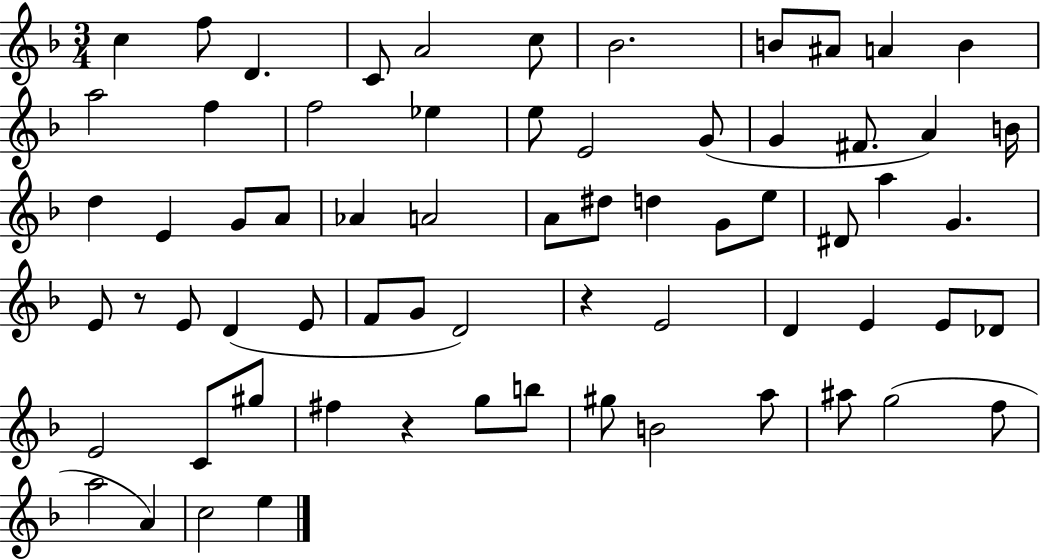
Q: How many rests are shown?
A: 3